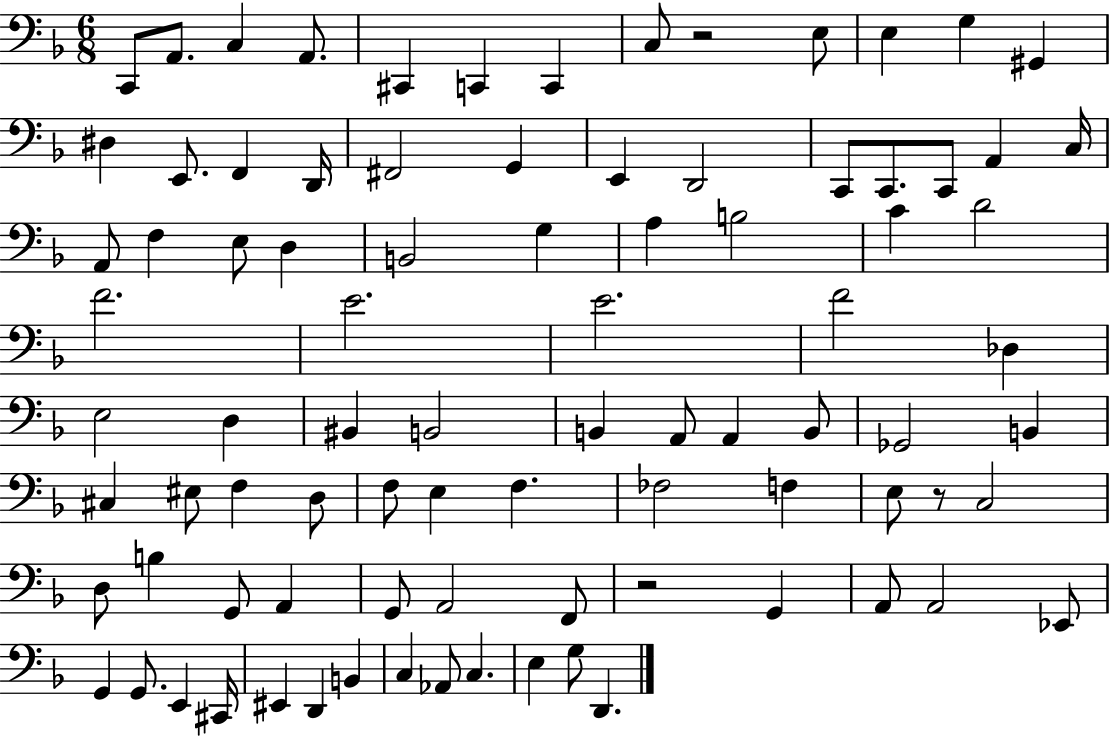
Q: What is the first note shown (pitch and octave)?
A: C2